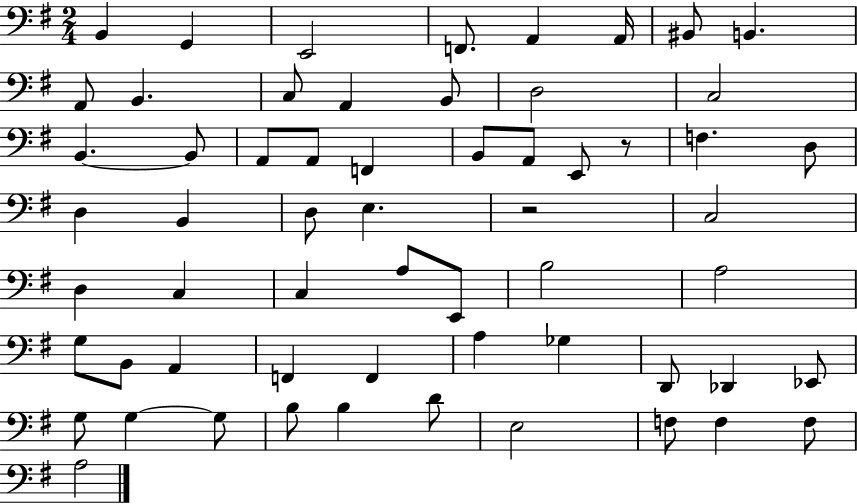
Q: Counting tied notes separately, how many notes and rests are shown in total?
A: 60